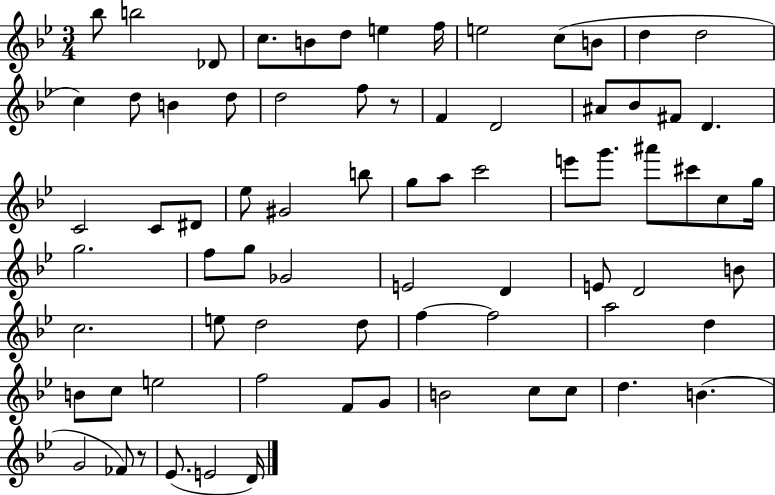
Bb5/e B5/h Db4/e C5/e. B4/e D5/e E5/q F5/s E5/h C5/e B4/e D5/q D5/h C5/q D5/e B4/q D5/e D5/h F5/e R/e F4/q D4/h A#4/e Bb4/e F#4/e D4/q. C4/h C4/e D#4/e Eb5/e G#4/h B5/e G5/e A5/e C6/h E6/e G6/e. A#6/e C#6/e C5/e G5/s G5/h. F5/e G5/e Gb4/h E4/h D4/q E4/e D4/h B4/e C5/h. E5/e D5/h D5/e F5/q F5/h A5/h D5/q B4/e C5/e E5/h F5/h F4/e G4/e B4/h C5/e C5/e D5/q. B4/q. G4/h Fb4/e R/e Eb4/e. E4/h D4/s